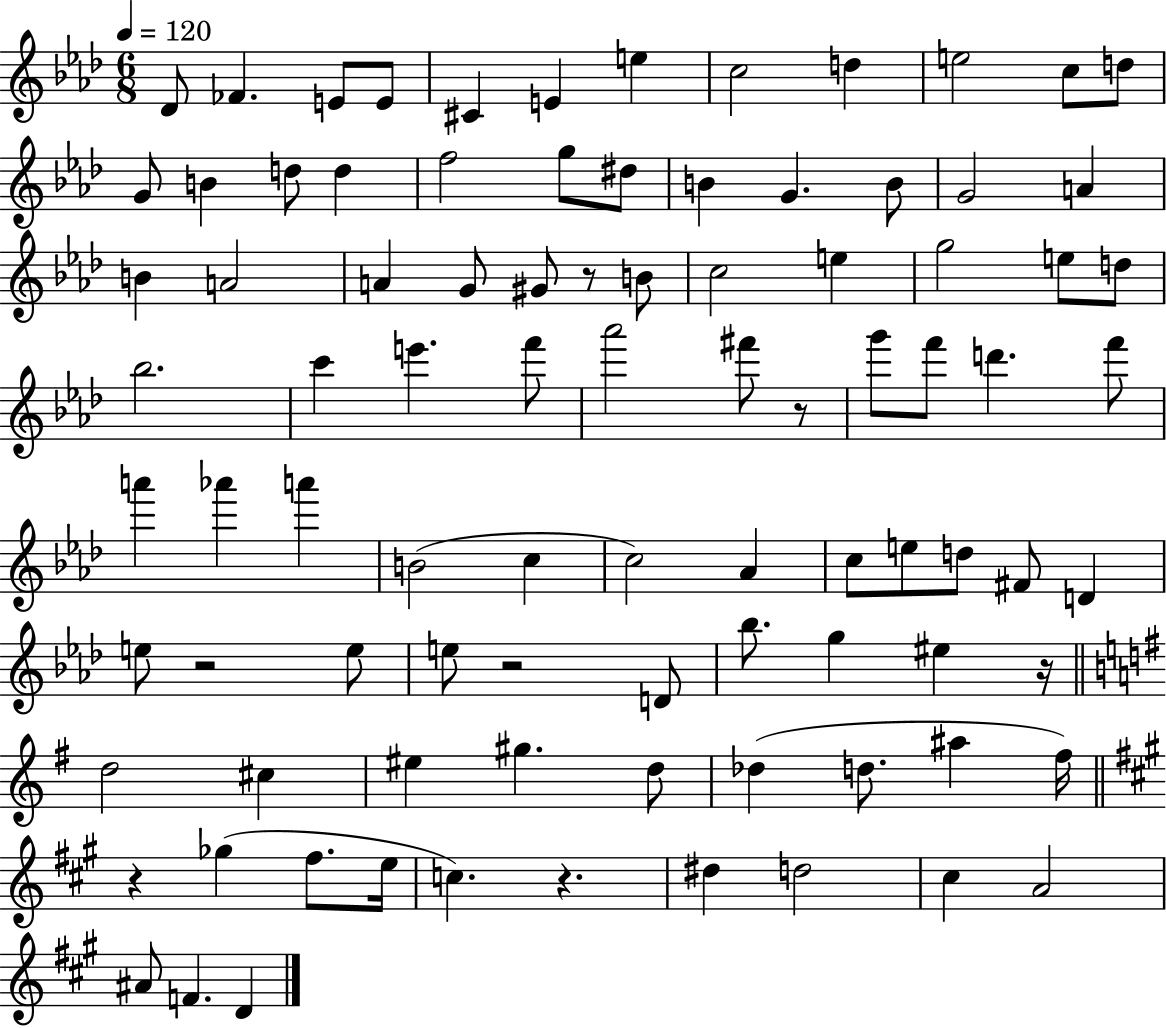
{
  \clef treble
  \numericTimeSignature
  \time 6/8
  \key aes \major
  \tempo 4 = 120
  des'8 fes'4. e'8 e'8 | cis'4 e'4 e''4 | c''2 d''4 | e''2 c''8 d''8 | \break g'8 b'4 d''8 d''4 | f''2 g''8 dis''8 | b'4 g'4. b'8 | g'2 a'4 | \break b'4 a'2 | a'4 g'8 gis'8 r8 b'8 | c''2 e''4 | g''2 e''8 d''8 | \break bes''2. | c'''4 e'''4. f'''8 | aes'''2 fis'''8 r8 | g'''8 f'''8 d'''4. f'''8 | \break a'''4 aes'''4 a'''4 | b'2( c''4 | c''2) aes'4 | c''8 e''8 d''8 fis'8 d'4 | \break e''8 r2 e''8 | e''8 r2 d'8 | bes''8. g''4 eis''4 r16 | \bar "||" \break \key g \major d''2 cis''4 | eis''4 gis''4. d''8 | des''4( d''8. ais''4 fis''16) | \bar "||" \break \key a \major r4 ges''4( fis''8. e''16 | c''4.) r4. | dis''4 d''2 | cis''4 a'2 | \break ais'8 f'4. d'4 | \bar "|."
}